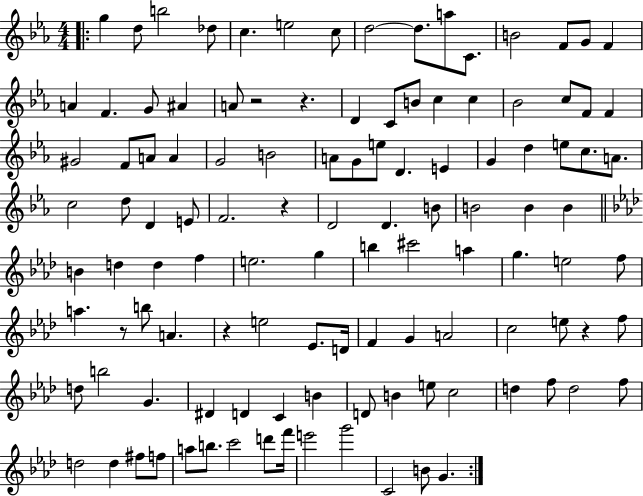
G5/q D5/e B5/h Db5/e C5/q. E5/h C5/e D5/h D5/e. A5/e C4/e. B4/h F4/e G4/e F4/q A4/q F4/q. G4/e A#4/q A4/e R/h R/q. D4/q C4/e B4/e C5/q C5/q Bb4/h C5/e F4/e F4/q G#4/h F4/e A4/e A4/q G4/h B4/h A4/e G4/e E5/e D4/q. E4/q G4/q D5/q E5/e C5/e. A4/e. C5/h D5/e D4/q E4/e F4/h. R/q D4/h D4/q. B4/e B4/h B4/q B4/q B4/q D5/q D5/q F5/q E5/h. G5/q B5/q C#6/h A5/q G5/q. E5/h F5/e A5/q. R/e B5/e A4/q. R/q E5/h Eb4/e. D4/s F4/q G4/q A4/h C5/h E5/e R/q F5/e D5/e B5/h G4/q. D#4/q D4/q C4/q B4/q D4/e B4/q E5/e C5/h D5/q F5/e D5/h F5/e D5/h D5/q F#5/e F5/e A5/e B5/e. C6/h D6/e F6/s E6/h G6/h C4/h B4/e G4/q.